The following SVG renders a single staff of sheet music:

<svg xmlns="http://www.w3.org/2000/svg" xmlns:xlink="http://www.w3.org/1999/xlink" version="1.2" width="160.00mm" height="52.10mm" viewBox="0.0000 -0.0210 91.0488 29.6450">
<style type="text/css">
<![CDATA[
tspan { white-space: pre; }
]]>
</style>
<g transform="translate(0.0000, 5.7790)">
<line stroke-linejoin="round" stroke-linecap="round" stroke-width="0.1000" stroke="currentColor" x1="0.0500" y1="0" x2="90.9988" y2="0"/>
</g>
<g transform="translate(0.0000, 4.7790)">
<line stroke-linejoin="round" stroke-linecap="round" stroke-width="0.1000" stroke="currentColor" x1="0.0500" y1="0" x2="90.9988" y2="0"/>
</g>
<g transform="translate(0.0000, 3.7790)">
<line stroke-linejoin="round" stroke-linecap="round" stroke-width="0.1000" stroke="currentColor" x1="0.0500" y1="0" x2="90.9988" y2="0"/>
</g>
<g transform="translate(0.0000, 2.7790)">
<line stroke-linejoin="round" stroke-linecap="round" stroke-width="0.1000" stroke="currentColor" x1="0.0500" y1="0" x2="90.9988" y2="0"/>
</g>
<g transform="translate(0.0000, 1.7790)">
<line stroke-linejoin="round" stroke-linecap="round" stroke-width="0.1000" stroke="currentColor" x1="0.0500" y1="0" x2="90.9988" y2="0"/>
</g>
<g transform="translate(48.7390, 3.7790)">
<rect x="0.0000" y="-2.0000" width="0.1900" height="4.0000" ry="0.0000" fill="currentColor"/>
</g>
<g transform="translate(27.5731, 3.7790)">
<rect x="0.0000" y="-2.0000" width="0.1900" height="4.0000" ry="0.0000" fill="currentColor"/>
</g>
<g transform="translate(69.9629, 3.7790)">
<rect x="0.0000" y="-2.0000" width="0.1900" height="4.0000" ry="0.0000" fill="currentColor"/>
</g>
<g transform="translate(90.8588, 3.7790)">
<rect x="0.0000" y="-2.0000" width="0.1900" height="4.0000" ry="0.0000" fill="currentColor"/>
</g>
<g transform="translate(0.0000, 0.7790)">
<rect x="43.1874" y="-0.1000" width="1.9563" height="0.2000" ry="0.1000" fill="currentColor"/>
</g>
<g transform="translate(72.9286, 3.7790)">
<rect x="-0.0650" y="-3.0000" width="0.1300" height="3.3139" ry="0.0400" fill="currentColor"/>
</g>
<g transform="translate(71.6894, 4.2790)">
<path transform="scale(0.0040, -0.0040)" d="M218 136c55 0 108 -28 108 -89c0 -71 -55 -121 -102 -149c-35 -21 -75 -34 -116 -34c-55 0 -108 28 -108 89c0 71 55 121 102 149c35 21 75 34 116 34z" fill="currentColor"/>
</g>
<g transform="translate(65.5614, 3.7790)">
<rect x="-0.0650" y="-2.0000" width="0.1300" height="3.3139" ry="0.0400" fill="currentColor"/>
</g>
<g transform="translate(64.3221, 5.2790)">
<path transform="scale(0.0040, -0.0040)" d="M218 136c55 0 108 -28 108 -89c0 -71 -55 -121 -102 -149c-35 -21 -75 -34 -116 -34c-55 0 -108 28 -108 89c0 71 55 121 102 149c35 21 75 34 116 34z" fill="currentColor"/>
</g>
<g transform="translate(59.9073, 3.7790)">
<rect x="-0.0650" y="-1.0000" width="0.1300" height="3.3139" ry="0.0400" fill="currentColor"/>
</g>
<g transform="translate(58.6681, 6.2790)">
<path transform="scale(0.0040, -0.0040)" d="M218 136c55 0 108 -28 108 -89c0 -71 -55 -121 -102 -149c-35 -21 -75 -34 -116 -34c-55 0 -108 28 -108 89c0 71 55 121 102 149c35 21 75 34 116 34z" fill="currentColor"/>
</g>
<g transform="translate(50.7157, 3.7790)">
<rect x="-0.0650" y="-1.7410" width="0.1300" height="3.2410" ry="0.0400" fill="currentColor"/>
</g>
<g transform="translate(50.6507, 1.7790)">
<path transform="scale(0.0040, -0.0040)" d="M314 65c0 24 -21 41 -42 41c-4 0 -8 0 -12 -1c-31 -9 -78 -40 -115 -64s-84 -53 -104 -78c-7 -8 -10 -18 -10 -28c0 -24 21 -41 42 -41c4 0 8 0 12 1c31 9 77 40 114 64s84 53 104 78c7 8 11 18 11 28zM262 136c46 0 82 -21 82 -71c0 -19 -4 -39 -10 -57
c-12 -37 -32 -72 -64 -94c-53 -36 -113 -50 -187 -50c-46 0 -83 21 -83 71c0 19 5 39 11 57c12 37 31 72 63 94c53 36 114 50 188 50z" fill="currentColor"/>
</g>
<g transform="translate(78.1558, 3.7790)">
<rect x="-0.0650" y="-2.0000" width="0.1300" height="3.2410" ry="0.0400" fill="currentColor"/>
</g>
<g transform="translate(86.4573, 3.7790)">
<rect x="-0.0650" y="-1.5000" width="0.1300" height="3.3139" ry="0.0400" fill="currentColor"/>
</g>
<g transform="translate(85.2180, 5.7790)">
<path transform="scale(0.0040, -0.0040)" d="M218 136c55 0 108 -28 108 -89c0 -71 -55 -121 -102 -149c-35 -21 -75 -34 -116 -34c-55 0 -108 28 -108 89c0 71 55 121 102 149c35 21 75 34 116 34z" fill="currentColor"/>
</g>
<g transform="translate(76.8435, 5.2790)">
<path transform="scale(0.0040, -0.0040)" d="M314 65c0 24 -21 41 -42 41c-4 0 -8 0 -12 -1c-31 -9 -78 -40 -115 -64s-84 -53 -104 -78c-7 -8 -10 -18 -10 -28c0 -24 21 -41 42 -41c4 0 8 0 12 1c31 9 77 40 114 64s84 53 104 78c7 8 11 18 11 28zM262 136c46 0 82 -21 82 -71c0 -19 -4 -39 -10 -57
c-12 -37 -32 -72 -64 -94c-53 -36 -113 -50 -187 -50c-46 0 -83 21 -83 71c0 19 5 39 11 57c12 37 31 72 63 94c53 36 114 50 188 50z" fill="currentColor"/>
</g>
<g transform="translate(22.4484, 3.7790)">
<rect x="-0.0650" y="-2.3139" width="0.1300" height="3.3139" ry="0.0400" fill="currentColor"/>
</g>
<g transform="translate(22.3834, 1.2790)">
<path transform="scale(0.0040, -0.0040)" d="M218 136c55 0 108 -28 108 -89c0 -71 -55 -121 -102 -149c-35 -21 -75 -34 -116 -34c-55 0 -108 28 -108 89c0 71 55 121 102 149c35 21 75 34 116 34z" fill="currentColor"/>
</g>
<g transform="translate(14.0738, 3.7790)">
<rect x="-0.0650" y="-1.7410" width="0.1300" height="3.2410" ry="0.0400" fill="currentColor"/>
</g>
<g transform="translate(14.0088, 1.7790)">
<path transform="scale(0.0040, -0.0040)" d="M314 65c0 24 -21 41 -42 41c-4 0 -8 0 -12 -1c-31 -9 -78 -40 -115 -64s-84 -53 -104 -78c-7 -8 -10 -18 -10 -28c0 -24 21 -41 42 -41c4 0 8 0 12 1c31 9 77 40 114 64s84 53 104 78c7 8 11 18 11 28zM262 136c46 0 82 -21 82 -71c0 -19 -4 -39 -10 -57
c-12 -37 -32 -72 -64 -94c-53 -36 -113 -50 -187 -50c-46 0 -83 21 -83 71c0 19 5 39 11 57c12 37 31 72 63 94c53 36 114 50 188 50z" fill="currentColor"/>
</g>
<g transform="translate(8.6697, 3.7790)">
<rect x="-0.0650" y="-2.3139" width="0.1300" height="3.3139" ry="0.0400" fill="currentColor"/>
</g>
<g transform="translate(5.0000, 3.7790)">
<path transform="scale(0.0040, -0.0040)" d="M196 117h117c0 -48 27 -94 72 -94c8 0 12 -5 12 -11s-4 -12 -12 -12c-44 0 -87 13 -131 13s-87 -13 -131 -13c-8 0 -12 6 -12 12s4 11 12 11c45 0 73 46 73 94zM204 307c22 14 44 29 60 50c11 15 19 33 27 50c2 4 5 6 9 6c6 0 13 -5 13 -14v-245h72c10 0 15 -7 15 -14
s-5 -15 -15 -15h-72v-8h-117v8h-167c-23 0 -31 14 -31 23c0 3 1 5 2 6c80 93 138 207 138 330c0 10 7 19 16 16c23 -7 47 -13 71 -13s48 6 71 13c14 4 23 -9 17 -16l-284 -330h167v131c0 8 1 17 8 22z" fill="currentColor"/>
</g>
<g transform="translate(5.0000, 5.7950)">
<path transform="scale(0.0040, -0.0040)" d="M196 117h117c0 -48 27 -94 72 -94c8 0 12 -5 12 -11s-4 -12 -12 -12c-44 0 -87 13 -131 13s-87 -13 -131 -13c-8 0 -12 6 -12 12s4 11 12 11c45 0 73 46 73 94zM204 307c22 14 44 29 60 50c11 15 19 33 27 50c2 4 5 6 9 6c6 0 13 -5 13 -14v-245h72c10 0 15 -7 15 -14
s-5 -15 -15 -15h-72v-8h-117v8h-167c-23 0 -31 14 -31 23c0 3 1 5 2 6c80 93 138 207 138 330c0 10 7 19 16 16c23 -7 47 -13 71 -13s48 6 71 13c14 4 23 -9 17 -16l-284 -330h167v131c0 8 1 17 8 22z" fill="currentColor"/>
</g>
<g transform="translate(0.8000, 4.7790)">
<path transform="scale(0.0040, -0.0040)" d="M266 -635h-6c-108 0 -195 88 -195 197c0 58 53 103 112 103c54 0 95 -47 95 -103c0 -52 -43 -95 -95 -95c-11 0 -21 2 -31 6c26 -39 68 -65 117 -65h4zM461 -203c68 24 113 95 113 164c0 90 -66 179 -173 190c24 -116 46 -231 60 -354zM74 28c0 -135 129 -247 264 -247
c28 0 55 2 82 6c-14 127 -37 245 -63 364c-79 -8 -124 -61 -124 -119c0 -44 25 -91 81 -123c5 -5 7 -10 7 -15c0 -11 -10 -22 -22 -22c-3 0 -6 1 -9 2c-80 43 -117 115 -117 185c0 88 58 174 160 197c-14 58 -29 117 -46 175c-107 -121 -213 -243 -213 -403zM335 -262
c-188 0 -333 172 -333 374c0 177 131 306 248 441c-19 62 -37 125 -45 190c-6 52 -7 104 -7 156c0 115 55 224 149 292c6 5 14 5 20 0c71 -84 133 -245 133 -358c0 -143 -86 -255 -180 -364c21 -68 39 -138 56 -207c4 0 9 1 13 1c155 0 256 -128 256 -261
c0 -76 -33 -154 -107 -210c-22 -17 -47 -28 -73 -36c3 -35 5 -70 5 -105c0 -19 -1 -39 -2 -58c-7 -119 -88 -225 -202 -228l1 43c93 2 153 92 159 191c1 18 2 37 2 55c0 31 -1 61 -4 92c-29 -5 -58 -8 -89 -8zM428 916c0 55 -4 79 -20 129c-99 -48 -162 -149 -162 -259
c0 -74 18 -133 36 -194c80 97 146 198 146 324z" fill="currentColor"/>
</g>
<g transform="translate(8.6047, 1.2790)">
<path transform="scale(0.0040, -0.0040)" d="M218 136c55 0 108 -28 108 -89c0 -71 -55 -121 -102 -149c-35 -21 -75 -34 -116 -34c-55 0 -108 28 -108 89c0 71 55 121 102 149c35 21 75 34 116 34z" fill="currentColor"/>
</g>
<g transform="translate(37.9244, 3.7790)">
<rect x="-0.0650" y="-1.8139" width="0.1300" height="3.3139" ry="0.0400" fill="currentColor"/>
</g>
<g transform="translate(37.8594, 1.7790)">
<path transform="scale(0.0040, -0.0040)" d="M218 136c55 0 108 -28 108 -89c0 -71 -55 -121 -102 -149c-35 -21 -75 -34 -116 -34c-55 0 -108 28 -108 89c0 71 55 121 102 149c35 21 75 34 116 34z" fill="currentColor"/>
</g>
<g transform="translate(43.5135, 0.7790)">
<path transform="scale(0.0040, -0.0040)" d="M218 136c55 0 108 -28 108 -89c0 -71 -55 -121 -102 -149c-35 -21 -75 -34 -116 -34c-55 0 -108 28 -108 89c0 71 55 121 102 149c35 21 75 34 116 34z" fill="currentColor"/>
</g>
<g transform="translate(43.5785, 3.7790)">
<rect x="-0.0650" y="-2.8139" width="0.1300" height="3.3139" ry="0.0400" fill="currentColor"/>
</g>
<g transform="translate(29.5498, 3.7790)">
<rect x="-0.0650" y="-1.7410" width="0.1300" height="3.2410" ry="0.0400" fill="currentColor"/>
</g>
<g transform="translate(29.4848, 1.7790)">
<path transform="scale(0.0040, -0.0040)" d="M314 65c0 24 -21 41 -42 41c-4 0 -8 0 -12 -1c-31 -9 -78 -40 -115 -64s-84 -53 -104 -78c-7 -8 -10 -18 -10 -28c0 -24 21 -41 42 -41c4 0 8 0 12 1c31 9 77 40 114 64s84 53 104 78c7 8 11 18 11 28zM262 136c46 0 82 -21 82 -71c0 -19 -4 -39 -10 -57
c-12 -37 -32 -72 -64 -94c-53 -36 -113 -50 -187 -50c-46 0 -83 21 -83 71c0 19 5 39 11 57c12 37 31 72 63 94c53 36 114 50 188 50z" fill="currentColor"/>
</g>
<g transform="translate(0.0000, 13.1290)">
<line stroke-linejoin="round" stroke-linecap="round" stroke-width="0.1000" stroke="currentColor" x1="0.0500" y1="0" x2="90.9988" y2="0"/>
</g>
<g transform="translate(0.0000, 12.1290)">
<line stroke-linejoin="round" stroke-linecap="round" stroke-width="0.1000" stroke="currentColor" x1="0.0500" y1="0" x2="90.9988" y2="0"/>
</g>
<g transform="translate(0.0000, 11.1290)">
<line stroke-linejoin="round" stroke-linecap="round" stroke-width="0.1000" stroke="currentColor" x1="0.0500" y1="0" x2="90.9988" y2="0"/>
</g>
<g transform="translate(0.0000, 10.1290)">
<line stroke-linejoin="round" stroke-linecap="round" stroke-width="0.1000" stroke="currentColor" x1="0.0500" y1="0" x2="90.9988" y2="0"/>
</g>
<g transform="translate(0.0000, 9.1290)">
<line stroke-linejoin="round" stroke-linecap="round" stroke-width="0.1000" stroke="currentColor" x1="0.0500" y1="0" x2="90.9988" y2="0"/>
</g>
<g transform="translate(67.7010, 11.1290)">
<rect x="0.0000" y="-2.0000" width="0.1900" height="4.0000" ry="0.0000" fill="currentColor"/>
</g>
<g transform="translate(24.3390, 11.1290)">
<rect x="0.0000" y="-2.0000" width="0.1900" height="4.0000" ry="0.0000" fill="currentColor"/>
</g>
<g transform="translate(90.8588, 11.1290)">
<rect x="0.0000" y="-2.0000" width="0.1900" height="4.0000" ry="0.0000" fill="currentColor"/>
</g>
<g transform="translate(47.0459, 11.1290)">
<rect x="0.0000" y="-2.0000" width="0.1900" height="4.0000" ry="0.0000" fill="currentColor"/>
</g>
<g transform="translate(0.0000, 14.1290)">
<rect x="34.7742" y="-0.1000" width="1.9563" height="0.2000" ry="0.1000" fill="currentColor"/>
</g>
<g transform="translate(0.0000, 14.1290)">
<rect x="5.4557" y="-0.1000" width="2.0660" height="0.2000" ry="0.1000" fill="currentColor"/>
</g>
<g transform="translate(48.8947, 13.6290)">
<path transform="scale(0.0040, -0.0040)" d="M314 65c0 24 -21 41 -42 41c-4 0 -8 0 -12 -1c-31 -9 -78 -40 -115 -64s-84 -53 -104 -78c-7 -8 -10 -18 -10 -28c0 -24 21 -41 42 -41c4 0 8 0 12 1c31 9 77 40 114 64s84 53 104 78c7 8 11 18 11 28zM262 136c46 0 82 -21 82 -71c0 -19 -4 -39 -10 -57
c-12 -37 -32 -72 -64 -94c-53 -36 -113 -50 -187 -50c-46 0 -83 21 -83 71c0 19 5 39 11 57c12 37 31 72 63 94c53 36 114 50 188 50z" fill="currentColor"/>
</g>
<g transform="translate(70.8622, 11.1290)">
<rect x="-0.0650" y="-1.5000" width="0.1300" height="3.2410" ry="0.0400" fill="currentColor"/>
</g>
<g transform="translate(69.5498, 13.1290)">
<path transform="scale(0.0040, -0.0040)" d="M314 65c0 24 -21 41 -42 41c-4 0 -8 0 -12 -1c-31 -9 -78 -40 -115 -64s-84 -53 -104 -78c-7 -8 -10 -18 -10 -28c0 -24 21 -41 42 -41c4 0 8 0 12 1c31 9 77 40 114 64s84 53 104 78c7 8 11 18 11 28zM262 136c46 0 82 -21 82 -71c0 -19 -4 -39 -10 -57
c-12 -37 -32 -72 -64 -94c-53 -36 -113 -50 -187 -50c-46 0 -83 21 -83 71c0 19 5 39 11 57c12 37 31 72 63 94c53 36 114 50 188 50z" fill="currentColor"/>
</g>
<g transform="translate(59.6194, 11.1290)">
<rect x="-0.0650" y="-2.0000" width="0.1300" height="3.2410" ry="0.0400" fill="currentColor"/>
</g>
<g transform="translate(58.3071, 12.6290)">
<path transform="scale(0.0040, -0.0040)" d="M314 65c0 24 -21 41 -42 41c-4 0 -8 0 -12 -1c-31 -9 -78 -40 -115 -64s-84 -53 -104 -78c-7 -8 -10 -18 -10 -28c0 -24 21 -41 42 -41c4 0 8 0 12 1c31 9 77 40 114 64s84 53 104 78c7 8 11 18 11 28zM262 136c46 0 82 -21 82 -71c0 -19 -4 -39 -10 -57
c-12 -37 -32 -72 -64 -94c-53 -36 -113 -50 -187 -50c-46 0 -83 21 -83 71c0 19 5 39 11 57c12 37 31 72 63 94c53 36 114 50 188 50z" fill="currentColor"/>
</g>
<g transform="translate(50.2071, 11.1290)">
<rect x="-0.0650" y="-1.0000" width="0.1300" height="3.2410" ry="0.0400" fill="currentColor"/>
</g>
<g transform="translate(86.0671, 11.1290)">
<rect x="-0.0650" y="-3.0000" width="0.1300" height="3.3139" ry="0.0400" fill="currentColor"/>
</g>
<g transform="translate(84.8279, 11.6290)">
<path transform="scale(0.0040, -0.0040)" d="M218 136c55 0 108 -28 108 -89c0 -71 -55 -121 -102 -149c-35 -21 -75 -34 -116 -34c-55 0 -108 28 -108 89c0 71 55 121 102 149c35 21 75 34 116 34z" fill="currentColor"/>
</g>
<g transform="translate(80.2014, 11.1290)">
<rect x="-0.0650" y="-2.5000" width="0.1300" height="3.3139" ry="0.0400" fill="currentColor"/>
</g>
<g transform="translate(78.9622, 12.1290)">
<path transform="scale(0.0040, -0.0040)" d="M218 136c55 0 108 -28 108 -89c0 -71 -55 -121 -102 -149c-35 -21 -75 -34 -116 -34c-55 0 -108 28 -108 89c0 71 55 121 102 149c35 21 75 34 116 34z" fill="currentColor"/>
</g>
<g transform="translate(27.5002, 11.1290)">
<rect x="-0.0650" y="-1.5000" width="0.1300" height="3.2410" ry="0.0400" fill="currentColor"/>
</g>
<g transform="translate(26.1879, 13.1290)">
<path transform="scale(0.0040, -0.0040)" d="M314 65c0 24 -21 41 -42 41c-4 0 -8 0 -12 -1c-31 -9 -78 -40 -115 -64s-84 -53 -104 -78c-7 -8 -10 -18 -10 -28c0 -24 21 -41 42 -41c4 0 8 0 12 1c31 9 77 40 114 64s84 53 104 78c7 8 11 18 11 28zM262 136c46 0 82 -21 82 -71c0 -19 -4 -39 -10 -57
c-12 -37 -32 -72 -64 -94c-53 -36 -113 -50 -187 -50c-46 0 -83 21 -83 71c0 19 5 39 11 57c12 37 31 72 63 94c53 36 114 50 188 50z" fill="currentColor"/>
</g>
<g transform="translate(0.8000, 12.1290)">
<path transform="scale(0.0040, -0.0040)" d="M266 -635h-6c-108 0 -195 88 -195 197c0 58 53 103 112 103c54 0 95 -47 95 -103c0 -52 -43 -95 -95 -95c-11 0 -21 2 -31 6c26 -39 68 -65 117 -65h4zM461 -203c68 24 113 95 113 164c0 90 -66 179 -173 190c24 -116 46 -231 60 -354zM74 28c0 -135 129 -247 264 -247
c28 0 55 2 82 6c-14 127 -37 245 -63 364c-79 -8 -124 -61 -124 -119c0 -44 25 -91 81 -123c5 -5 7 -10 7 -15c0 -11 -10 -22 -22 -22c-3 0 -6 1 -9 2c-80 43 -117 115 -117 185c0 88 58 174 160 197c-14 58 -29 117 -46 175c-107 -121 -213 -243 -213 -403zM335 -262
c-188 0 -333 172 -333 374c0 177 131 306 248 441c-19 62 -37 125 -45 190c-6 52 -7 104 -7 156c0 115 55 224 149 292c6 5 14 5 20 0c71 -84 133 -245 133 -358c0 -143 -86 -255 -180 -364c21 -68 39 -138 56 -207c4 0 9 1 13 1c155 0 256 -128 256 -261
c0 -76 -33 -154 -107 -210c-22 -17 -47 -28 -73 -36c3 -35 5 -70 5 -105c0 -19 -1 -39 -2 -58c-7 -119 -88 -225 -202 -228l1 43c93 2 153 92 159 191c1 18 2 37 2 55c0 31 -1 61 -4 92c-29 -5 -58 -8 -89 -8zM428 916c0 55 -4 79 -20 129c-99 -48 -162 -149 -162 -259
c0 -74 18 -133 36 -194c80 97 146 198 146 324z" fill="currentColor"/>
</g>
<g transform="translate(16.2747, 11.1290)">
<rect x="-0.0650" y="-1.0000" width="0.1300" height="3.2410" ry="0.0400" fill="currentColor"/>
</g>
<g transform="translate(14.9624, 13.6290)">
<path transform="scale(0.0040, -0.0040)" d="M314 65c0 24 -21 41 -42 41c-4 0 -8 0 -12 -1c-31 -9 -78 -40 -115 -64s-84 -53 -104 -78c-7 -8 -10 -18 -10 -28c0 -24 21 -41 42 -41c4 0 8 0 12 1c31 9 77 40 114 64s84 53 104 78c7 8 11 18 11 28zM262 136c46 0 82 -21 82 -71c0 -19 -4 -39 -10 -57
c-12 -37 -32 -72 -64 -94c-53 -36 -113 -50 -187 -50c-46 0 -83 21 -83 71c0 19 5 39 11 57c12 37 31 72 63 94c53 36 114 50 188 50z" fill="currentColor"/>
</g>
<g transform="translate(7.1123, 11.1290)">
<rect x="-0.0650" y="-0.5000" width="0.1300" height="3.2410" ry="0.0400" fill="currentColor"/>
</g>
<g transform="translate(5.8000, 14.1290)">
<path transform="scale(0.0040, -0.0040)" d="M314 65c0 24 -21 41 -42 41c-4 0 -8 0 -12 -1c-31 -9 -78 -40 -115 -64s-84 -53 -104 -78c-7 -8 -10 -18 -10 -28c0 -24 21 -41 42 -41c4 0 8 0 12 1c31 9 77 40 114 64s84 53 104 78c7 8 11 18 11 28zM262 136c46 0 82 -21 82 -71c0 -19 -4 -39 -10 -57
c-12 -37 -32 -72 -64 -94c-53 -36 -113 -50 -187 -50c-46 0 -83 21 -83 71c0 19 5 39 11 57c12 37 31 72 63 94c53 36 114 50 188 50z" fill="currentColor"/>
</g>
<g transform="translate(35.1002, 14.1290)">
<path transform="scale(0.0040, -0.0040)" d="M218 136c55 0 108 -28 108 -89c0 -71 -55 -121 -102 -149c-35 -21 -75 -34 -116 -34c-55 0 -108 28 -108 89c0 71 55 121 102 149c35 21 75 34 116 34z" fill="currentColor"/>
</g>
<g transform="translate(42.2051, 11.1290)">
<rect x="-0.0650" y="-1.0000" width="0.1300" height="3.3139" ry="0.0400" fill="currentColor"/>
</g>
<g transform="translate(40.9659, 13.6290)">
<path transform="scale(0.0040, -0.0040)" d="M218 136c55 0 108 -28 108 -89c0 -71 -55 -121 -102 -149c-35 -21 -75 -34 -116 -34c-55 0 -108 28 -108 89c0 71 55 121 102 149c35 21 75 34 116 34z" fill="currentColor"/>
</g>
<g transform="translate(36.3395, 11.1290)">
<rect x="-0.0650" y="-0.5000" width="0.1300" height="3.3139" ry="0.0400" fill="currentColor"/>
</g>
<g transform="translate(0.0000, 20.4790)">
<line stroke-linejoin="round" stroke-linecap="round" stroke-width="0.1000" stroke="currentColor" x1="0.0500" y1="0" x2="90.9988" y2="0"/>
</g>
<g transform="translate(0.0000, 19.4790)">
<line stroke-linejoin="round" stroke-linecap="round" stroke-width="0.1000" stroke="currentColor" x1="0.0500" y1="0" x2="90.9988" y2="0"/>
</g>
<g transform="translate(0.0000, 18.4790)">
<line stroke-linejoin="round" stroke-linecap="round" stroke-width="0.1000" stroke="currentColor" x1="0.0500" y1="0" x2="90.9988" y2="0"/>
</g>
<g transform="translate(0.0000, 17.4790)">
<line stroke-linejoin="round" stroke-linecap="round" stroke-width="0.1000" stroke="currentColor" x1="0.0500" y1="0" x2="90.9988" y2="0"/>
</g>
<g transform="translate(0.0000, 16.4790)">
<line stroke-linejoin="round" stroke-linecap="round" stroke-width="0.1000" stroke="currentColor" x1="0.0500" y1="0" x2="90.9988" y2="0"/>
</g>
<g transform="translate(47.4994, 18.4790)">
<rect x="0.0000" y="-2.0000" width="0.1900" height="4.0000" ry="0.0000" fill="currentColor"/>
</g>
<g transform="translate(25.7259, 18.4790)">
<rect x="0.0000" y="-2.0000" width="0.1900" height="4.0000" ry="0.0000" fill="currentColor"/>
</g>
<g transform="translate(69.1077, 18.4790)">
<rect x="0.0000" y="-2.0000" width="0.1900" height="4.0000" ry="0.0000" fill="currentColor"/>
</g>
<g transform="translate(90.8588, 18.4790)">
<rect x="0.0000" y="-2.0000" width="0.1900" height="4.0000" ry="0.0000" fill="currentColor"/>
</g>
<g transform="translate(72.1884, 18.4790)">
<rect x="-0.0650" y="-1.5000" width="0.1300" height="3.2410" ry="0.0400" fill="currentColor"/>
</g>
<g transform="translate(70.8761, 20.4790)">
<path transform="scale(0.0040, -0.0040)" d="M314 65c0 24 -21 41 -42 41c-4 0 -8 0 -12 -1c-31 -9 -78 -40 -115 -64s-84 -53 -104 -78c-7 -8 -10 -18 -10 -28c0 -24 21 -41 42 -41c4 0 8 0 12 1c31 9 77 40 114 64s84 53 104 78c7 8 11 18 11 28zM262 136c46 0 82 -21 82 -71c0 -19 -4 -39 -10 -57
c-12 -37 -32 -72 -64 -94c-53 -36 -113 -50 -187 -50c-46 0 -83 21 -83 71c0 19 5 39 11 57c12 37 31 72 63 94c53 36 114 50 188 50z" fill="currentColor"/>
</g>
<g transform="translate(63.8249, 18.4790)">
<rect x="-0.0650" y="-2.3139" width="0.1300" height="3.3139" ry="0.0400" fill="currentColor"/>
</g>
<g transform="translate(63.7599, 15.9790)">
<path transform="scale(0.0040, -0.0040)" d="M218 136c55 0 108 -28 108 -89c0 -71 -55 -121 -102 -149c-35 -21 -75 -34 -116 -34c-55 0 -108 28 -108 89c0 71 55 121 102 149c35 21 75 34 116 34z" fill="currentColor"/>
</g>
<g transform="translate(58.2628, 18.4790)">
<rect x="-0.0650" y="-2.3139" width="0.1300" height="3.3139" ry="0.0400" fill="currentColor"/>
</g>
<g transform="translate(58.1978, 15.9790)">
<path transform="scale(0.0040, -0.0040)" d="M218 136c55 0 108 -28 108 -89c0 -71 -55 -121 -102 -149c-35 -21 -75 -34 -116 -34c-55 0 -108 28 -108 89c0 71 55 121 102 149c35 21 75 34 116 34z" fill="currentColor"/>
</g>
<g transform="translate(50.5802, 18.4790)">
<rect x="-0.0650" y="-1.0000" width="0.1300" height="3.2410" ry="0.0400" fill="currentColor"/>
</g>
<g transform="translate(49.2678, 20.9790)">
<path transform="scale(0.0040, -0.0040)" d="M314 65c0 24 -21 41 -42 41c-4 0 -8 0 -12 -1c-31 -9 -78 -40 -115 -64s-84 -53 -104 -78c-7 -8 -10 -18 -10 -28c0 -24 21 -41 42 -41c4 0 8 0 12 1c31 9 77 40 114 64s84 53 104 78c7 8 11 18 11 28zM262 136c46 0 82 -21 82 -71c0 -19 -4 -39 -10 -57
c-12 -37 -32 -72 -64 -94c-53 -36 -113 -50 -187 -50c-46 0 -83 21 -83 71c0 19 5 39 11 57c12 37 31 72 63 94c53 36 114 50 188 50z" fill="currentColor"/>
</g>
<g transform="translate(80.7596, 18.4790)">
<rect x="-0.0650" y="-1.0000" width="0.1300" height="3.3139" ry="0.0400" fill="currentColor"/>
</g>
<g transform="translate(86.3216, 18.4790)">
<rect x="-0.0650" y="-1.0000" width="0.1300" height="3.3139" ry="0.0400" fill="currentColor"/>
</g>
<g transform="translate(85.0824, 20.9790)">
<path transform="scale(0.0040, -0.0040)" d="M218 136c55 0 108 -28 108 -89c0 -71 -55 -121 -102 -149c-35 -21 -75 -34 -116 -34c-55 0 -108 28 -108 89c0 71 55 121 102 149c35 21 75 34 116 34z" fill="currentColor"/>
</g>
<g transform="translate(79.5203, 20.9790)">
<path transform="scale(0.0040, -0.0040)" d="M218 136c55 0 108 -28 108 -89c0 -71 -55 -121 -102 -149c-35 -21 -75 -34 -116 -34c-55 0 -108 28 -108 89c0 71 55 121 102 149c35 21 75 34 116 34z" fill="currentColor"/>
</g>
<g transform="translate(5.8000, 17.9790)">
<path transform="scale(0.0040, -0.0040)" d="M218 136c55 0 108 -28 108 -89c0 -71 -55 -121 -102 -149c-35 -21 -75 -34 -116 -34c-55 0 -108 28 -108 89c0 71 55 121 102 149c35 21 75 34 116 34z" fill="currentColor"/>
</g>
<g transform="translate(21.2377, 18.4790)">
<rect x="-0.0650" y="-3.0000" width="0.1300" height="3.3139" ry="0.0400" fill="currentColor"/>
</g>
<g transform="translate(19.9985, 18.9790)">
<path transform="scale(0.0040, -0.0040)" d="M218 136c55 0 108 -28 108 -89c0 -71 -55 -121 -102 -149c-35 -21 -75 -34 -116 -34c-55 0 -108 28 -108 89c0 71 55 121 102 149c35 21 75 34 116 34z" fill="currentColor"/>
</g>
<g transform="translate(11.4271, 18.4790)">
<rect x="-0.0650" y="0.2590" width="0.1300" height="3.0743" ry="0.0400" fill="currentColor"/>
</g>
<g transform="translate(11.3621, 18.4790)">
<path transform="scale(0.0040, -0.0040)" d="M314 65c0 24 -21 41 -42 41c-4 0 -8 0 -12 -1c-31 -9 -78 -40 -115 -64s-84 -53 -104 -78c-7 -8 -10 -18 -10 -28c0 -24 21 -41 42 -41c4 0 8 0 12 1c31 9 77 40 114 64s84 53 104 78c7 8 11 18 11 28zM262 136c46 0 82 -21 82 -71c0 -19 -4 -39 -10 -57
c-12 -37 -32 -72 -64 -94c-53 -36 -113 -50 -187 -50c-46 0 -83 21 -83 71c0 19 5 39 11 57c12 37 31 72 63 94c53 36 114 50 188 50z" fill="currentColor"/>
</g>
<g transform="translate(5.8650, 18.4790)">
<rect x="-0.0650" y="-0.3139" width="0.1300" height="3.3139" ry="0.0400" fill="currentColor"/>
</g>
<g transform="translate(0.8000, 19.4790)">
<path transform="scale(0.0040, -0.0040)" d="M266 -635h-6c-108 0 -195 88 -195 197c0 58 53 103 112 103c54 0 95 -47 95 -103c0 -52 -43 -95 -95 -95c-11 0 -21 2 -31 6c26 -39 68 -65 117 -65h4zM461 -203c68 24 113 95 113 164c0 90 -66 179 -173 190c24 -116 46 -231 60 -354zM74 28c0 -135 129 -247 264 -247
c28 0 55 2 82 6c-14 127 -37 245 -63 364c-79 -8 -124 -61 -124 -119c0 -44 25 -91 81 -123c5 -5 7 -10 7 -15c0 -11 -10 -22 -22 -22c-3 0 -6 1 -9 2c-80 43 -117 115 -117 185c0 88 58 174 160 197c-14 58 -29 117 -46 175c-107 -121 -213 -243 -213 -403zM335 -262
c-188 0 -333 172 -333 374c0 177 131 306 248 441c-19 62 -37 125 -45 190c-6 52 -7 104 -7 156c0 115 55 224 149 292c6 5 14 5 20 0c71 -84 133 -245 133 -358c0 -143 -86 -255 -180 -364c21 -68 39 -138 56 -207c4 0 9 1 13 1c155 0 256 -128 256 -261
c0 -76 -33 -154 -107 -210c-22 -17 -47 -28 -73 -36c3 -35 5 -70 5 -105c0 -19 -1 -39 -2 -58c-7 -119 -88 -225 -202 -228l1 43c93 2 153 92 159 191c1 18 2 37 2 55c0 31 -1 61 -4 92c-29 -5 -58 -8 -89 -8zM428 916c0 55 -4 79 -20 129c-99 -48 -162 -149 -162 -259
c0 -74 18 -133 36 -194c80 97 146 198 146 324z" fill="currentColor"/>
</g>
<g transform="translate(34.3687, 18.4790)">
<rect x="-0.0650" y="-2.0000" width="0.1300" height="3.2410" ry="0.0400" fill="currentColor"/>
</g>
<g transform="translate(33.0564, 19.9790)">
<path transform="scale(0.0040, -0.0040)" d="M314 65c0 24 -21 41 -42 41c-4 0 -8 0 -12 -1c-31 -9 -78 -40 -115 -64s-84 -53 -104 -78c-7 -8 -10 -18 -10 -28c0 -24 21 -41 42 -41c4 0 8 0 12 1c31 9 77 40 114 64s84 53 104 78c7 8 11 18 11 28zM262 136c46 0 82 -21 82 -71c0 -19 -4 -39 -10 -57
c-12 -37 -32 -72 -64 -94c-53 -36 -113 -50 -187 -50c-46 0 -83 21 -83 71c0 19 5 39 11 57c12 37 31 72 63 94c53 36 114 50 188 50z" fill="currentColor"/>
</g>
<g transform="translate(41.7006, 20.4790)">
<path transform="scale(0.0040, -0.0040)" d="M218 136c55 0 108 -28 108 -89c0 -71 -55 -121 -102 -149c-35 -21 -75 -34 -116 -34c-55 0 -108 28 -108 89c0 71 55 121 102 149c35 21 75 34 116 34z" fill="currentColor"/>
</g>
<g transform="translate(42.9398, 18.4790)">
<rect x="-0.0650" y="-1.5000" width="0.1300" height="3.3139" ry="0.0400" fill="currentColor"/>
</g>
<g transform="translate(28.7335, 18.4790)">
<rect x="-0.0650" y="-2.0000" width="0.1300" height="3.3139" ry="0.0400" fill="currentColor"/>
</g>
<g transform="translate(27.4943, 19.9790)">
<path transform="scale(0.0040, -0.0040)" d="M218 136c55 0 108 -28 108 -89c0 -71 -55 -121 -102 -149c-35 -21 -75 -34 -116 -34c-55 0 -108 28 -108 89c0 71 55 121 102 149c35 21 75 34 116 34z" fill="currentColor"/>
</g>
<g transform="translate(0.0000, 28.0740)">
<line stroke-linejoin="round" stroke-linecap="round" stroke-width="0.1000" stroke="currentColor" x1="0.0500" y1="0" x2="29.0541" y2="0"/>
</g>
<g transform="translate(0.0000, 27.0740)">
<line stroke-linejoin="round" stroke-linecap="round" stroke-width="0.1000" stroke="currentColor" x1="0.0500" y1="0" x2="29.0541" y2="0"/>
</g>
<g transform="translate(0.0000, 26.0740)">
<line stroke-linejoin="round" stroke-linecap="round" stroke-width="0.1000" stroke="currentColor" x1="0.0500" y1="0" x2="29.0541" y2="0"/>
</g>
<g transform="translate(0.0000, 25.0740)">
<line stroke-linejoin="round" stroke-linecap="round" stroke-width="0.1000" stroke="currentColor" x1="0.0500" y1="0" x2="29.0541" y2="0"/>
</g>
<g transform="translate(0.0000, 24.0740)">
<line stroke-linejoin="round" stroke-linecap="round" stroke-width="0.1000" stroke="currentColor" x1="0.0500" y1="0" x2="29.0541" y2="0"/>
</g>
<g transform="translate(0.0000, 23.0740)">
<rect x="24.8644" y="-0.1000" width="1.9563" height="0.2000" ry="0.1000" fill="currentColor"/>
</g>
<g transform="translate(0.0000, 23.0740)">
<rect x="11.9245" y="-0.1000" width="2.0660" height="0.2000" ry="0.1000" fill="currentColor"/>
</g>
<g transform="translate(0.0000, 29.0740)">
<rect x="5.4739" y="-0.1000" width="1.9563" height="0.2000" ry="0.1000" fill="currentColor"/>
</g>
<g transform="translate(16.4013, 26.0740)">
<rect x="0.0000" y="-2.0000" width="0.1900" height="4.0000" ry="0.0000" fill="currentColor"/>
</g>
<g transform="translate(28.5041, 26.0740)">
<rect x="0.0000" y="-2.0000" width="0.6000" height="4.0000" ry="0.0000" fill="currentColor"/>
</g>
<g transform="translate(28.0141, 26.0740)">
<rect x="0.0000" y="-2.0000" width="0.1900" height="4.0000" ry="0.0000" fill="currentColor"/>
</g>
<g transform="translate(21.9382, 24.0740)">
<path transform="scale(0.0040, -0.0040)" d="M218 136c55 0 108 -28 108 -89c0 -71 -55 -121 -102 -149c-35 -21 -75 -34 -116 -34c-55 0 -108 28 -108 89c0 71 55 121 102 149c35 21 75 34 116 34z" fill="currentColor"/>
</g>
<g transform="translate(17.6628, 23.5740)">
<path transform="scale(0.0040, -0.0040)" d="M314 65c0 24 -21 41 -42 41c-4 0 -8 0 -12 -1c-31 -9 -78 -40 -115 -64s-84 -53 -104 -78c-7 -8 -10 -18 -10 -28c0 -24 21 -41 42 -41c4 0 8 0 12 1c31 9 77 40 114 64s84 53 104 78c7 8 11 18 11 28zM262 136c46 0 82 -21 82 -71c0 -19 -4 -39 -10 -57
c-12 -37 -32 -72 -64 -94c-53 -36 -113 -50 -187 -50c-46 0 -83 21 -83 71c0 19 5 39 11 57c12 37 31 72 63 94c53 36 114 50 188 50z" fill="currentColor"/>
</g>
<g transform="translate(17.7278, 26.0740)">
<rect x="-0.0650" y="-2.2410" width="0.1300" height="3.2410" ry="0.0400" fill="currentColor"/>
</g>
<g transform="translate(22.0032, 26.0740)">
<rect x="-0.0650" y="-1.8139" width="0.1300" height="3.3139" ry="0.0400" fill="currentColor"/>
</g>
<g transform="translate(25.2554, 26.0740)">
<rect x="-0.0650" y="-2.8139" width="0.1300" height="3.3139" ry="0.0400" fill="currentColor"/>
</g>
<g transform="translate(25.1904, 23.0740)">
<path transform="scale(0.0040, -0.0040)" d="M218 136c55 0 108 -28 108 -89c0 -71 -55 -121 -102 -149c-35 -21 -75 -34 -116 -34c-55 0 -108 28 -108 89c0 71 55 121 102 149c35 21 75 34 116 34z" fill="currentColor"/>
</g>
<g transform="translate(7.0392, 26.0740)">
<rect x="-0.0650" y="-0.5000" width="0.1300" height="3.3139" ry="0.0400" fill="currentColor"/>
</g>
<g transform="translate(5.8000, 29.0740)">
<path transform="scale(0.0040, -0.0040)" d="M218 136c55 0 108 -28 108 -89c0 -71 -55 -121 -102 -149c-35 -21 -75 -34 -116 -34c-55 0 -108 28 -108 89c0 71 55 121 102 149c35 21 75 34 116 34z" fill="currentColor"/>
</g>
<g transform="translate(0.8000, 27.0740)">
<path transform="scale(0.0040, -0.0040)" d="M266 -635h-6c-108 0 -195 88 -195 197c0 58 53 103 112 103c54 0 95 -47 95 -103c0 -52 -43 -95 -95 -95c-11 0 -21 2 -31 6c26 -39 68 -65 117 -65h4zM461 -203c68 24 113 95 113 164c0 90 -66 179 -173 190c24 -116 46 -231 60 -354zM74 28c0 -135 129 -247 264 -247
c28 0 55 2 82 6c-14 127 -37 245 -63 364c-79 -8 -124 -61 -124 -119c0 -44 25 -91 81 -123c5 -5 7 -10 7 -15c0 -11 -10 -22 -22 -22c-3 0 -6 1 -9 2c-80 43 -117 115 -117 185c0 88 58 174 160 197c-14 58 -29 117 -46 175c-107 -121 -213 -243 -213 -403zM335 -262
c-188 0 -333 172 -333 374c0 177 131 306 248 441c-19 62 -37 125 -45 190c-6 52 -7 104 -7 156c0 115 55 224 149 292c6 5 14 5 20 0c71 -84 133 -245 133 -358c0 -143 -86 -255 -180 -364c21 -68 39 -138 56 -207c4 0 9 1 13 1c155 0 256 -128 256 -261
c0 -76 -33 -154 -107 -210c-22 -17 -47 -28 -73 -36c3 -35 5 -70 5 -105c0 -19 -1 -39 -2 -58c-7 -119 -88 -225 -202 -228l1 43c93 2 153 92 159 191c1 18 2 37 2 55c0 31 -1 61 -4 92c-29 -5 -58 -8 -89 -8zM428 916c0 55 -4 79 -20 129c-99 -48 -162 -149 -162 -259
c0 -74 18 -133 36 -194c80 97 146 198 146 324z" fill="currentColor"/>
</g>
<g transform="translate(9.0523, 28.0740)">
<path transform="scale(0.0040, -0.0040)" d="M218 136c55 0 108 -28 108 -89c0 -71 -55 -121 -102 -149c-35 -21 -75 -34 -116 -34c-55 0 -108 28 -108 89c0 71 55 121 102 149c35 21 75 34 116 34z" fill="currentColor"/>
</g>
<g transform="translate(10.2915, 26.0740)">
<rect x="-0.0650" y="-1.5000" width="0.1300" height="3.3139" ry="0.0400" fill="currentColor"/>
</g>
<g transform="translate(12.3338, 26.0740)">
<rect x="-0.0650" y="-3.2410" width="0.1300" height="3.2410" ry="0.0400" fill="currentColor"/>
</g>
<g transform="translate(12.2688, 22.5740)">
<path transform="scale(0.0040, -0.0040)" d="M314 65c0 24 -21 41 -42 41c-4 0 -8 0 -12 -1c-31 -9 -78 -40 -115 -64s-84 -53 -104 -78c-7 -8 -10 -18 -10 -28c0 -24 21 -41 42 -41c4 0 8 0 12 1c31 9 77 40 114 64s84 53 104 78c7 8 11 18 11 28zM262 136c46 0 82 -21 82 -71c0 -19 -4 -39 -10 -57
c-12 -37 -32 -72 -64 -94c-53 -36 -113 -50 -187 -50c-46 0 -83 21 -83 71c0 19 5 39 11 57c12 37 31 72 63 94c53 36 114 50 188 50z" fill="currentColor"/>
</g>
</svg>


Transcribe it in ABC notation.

X:1
T:
M:4/4
L:1/8
K:C
g2 f4 g2 | f4 f2 a2 | f4 D2 F2 | A2 F4 E2 |
C4 D4 | E4 C2 D2 | D4 F4 | E4 G2 A2 |
c2 B4 A2 | F2 F4 E2 | D4 g2 g2 | E4 D2 D2 |
C2 E2 b4 | g4 f2 a2 |]